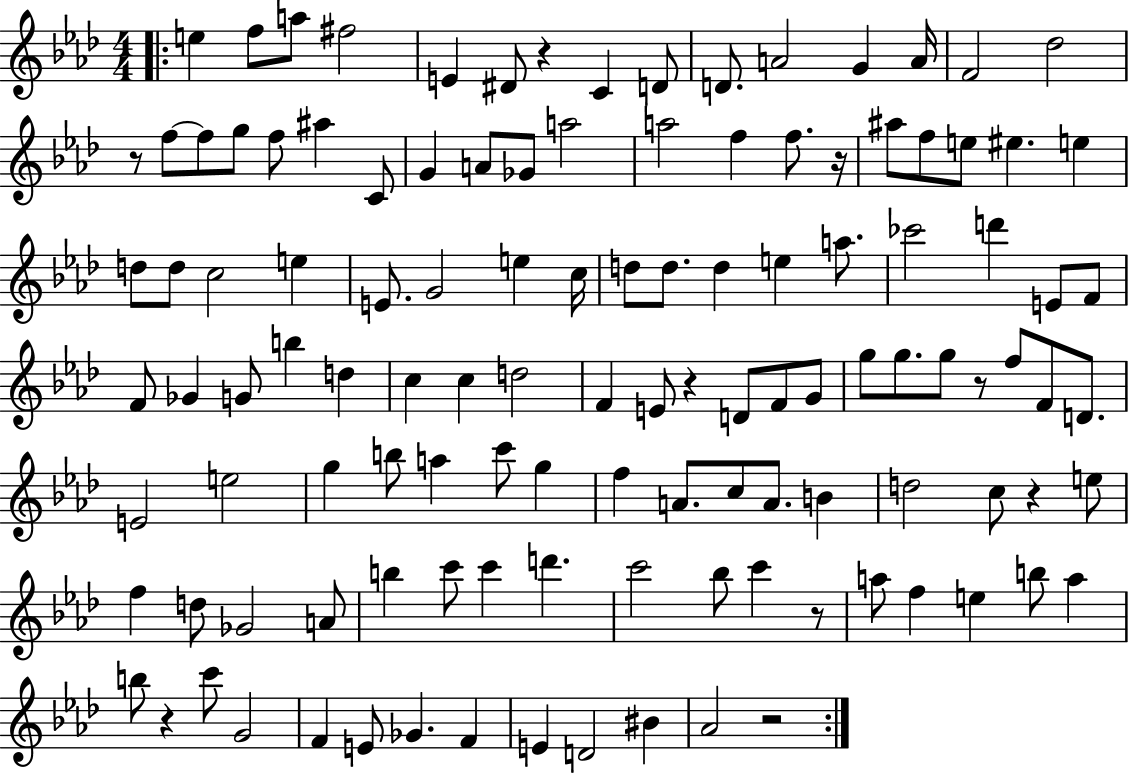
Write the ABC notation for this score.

X:1
T:
M:4/4
L:1/8
K:Ab
|: =e2 f =a ^f4 | =E2 ^D z2 C2 =D | =D3/2 =A4 G2 =A/2 | F4 d4 |
z f- f g f ^a2 C | G2 =A _G =a4 | =a4 f2 f3/2 z/2 | ^a f =e ^e3 =e2 |
=d =d c4 =e2 | =E3/2 G4 =e2 c/2 | =d =d3/2 =d2 =e2 =a3/2 | _c'4 =d'2 =E F |
F _G2 =G =b2 =d2 | c2 c2 =d4 | F2 =E z2 =D F G | g g3/2 g z f F =D3/2 |
=E4 =e4 | g2 =b =a2 c' g2 | f2 =A3/2 c =A3/2 =B2 | =d4 c z2 =e |
f2 =d _G4 =A | =b2 c' c'2 =d'3 | c'4 b c'2 z | =a f2 =e2 =b =a2 |
=b z2 c' G4 | F2 =E _G3 F2 | =E2 =D4 ^B2 | A4 z4 :|